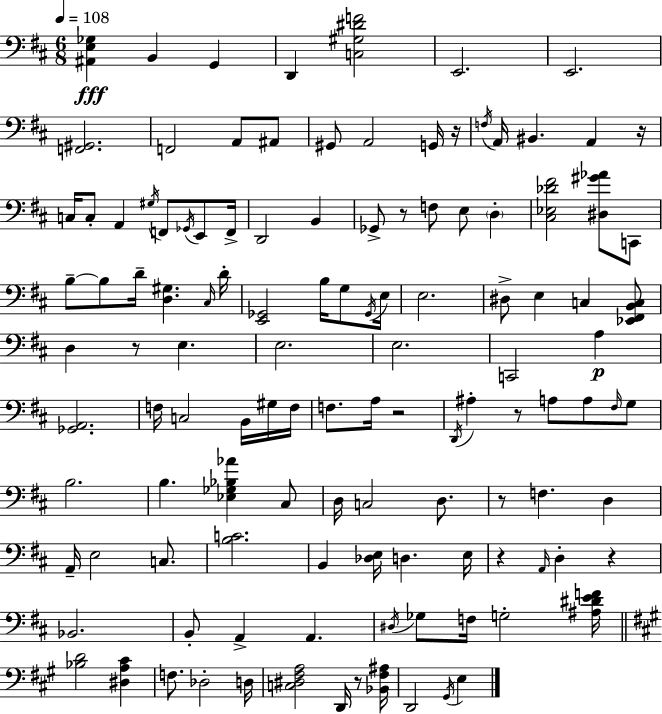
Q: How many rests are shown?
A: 10